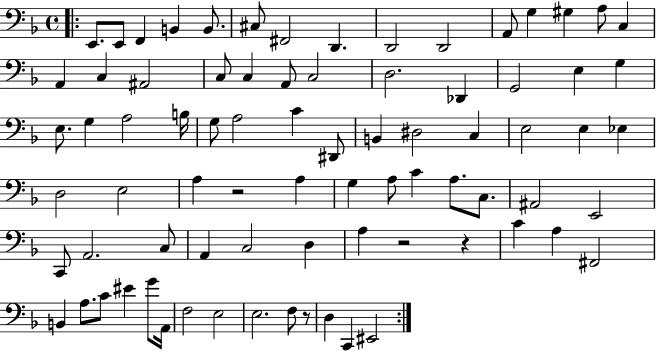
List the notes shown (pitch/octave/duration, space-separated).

E2/e. E2/e F2/q B2/q B2/e. C#3/e F#2/h D2/q. D2/h D2/h A2/e G3/q G#3/q A3/e C3/q A2/q C3/q A#2/h C3/e C3/q A2/e C3/h D3/h. Db2/q G2/h E3/q G3/q E3/e. G3/q A3/h B3/s G3/e A3/h C4/q D#2/e B2/q D#3/h C3/q E3/h E3/q Eb3/q D3/h E3/h A3/q R/h A3/q G3/q A3/e C4/q A3/e. C3/e. A#2/h E2/h C2/e A2/h. C3/e A2/q C3/h D3/q A3/q R/h R/q C4/q A3/q F#2/h B2/q A3/e. C4/e E#4/q G4/e A2/s F3/h E3/h E3/h. F3/e R/e D3/q C2/q E#2/h